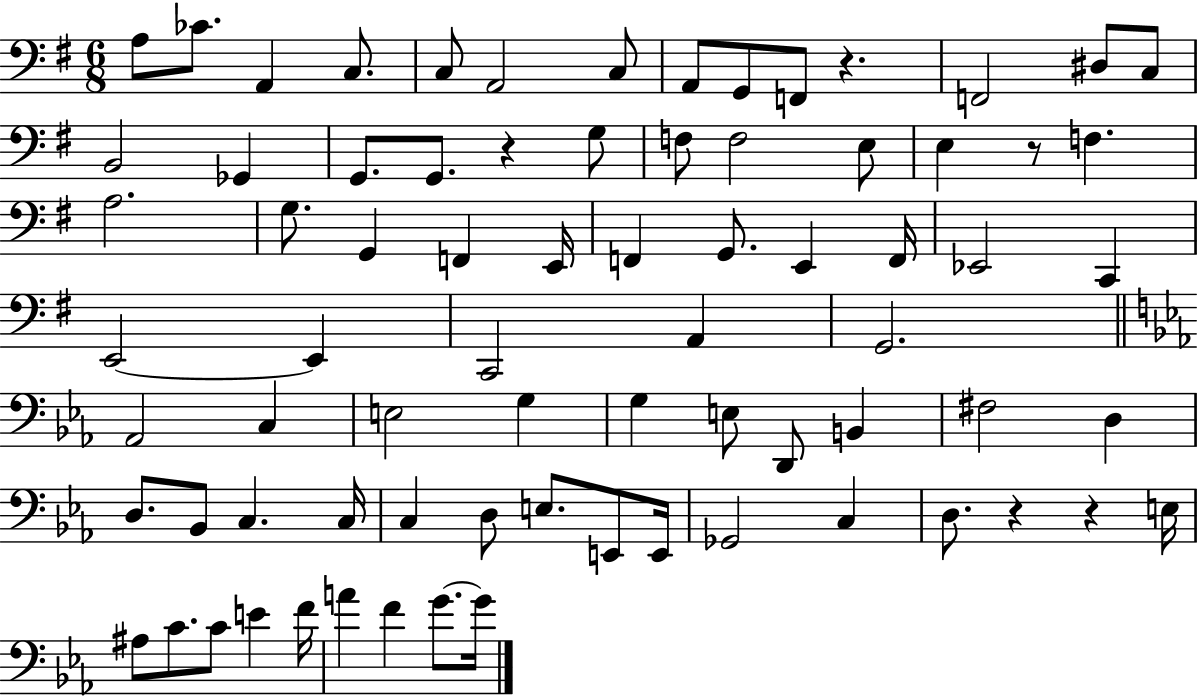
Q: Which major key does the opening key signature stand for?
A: G major